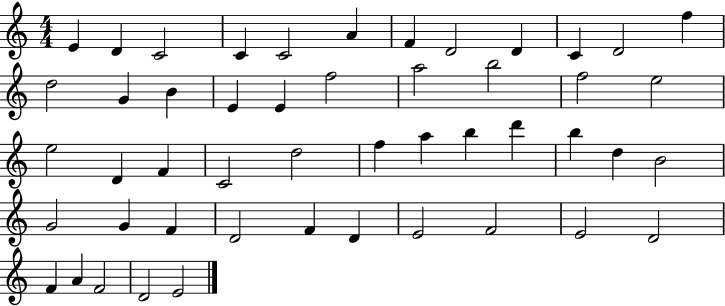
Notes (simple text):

E4/q D4/q C4/h C4/q C4/h A4/q F4/q D4/h D4/q C4/q D4/h F5/q D5/h G4/q B4/q E4/q E4/q F5/h A5/h B5/h F5/h E5/h E5/h D4/q F4/q C4/h D5/h F5/q A5/q B5/q D6/q B5/q D5/q B4/h G4/h G4/q F4/q D4/h F4/q D4/q E4/h F4/h E4/h D4/h F4/q A4/q F4/h D4/h E4/h